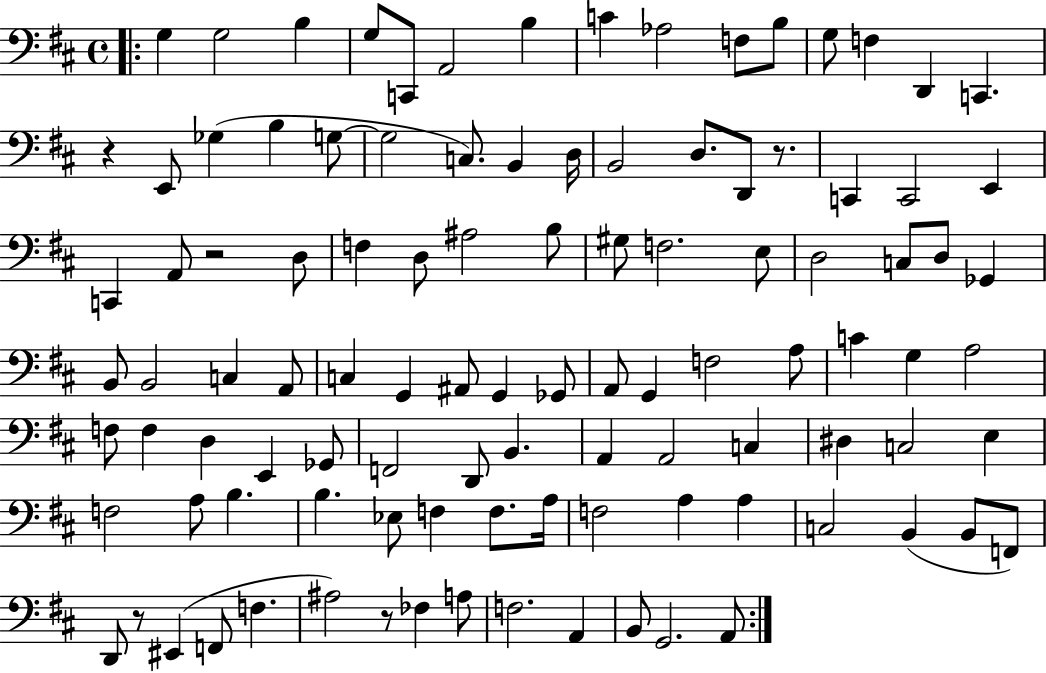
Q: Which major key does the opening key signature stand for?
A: D major